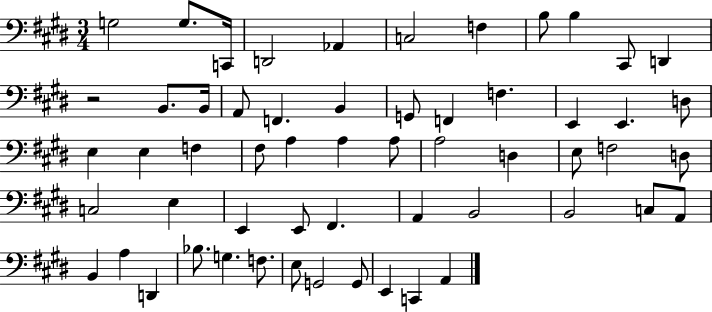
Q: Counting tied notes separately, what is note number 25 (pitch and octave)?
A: F3